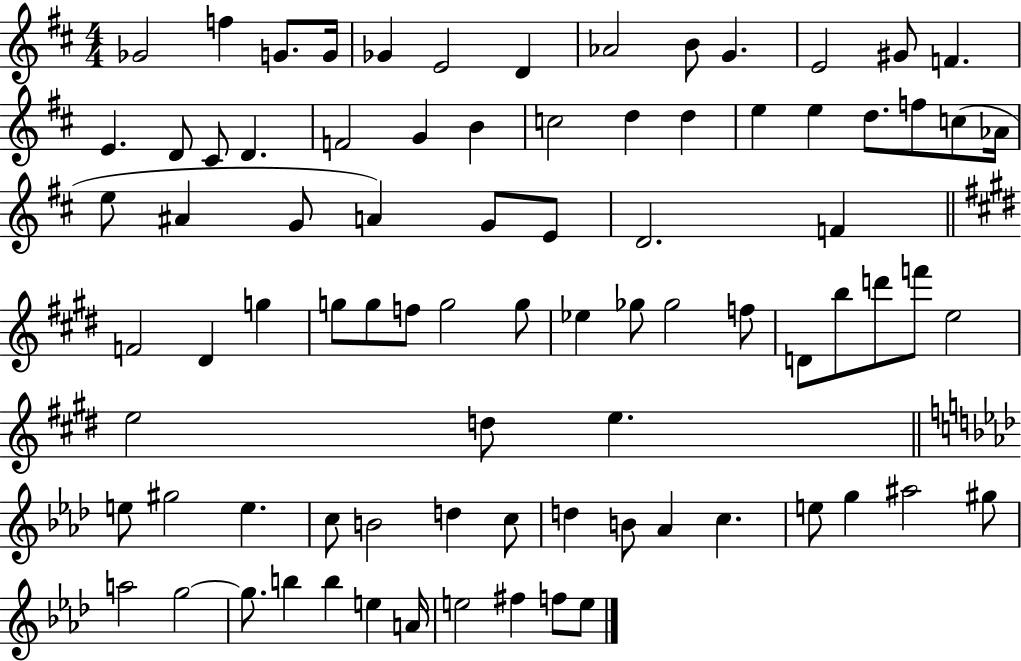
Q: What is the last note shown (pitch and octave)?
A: E5